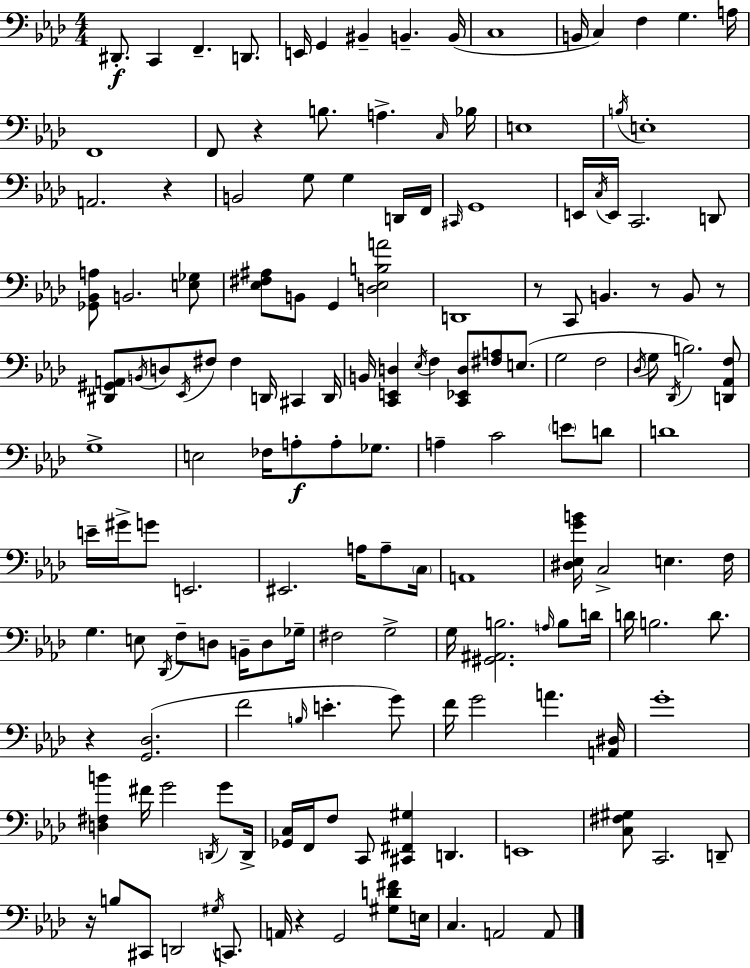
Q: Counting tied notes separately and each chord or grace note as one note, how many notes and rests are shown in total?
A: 159